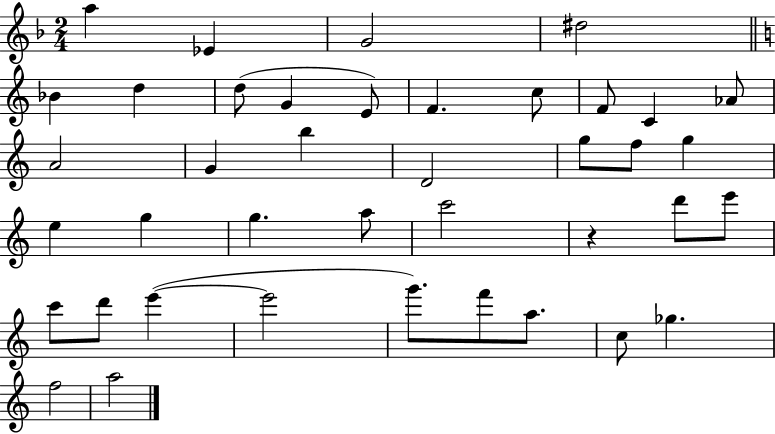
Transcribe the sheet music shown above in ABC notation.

X:1
T:
M:2/4
L:1/8
K:F
a2 _E2 | G4 | ^d4 ||
K:C
_B2 d2 | (d G2 E) | F3 c | F C2 _A |
A4 | G2 b2 | D4 | g f g2 |
e2 g2 | g3 a | c'4 | z2 d' e' |
c' d' (e'2- | e'4 | g'3/2) f' a3/2 | c _g3 |
f4 | a4 |]